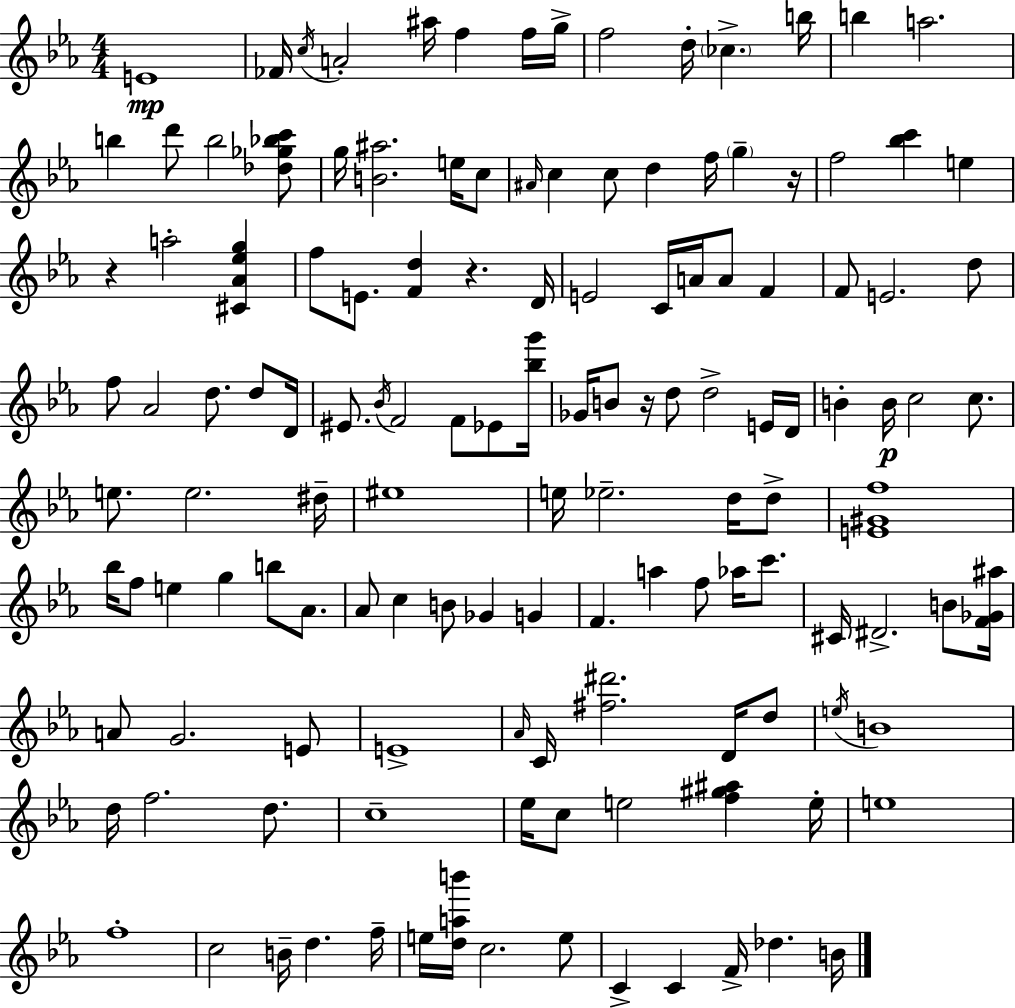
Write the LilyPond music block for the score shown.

{
  \clef treble
  \numericTimeSignature
  \time 4/4
  \key ees \major
  e'1\mp | fes'16 \acciaccatura { c''16 } a'2-. ais''16 f''4 f''16 g''16-> | f''2 d''16-. \parenthesize ces''4.-> b''16 | b''4 a''2. | \break b''4 d'''8 b''2 <des'' ges'' bes'' c'''>8 | g''16 <b' ais''>2. e''16 c''8 | \grace { ais'16 } c''4 c''8 d''4 f''16 \parenthesize g''4-- r16 | f''2 <bes'' c'''>4 e''4 | \break r4 a''2-. <cis' aes' ees'' g''>4 | f''8 e'8. <f' d''>4 r4. d'16 | e'2 c'16 a'16 a'8 f'4 | f'8 e'2. d''8 | \break f''8 aes'2 d''8. d''8 d'16 | eis'8. \acciaccatura { bes'16 } f'2 f'8 ees'8 <bes'' g'''>16 | ges'16 b'8 r16 d''8 d''2-> e'16 d'16 | b'4-. b'16\p c''2 c''8. | \break e''8. e''2. dis''16-- | eis''1 | e''16 ees''2.-- d''16 d''8-> | <e' gis' f''>1 | \break bes''16 f''8 e''4 g''4 b''8 aes'8. | aes'8 c''4 b'8 ges'4 g'4 | f'4. a''4 f''8 aes''16 c'''8. | cis'16 dis'2.-> b'8 <f' ges' ais''>16 | \break a'8 g'2. e'8 | e'1-> | \grace { aes'16 } c'16 <fis'' dis'''>2. d'16 d''8 | \acciaccatura { e''16 } b'1 | \break d''16 f''2. d''8. | c''1-- | ees''16 c''8 e''2 <f'' gis'' ais''>4 e''16-. | e''1 | \break f''1-. | c''2 b'16-- d''4. f''16-- | e''16 <d'' a'' b'''>16 c''2. e''8 | c'4-> c'4 f'16-> des''4. b'16 | \break \bar "|."
}